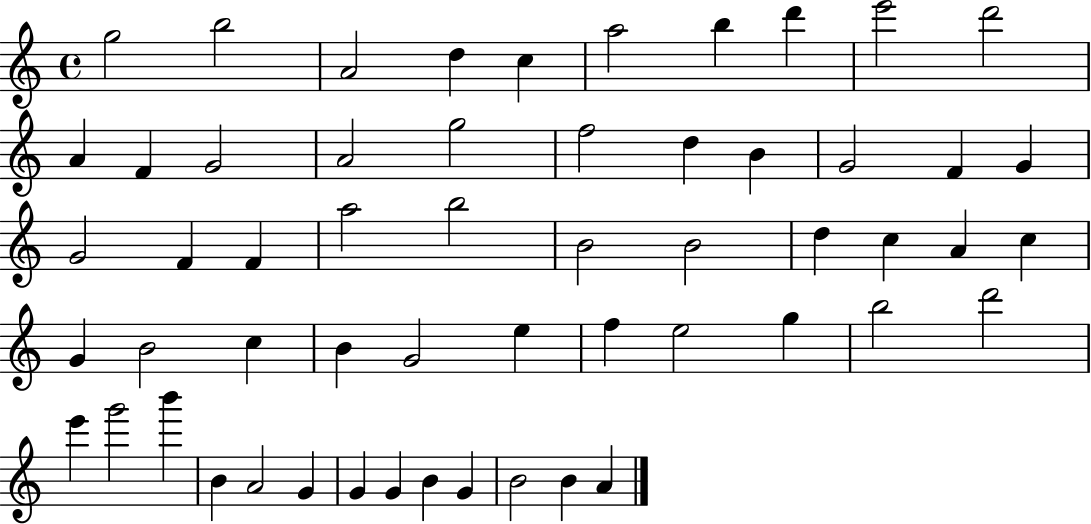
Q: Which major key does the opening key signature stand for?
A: C major